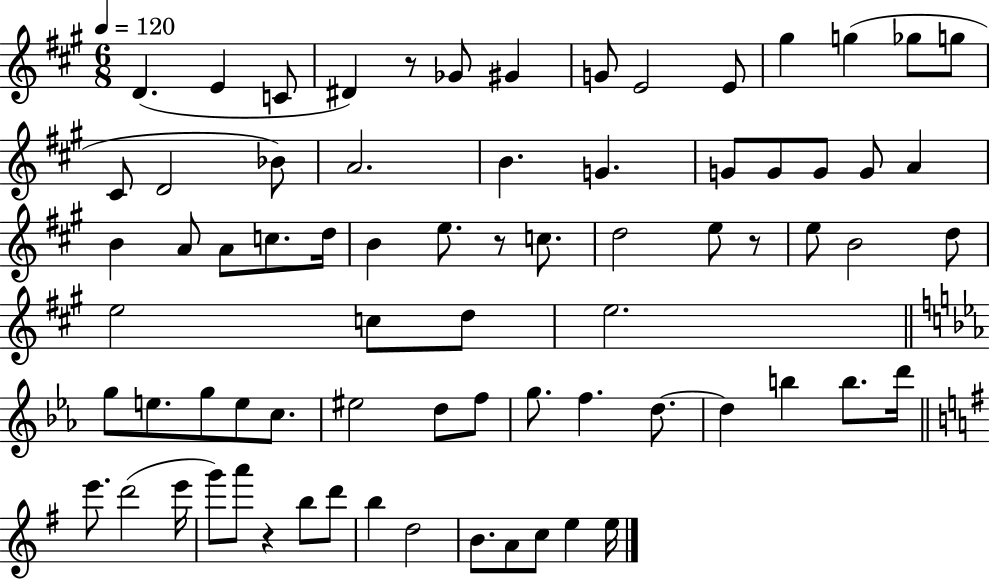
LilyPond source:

{
  \clef treble
  \numericTimeSignature
  \time 6/8
  \key a \major
  \tempo 4 = 120
  d'4.( e'4 c'8 | dis'4) r8 ges'8 gis'4 | g'8 e'2 e'8 | gis''4 g''4( ges''8 g''8 | \break cis'8 d'2 bes'8) | a'2. | b'4. g'4. | g'8 g'8 g'8 g'8 a'4 | \break b'4 a'8 a'8 c''8. d''16 | b'4 e''8. r8 c''8. | d''2 e''8 r8 | e''8 b'2 d''8 | \break e''2 c''8 d''8 | e''2. | \bar "||" \break \key ees \major g''8 e''8. g''8 e''8 c''8. | eis''2 d''8 f''8 | g''8. f''4. d''8.~ | d''4 b''4 b''8. d'''16 | \break \bar "||" \break \key g \major e'''8. d'''2( e'''16 | g'''8) a'''8 r4 b''8 d'''8 | b''4 d''2 | b'8. a'8 c''8 e''4 e''16 | \break \bar "|."
}